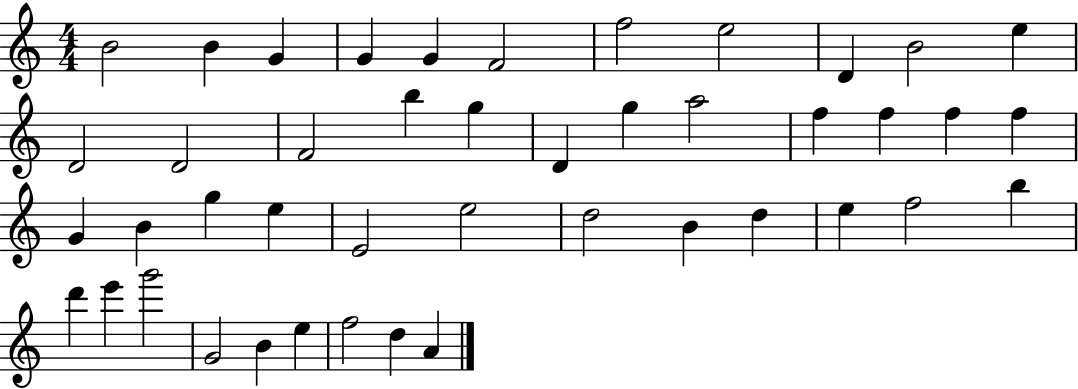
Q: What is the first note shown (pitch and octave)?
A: B4